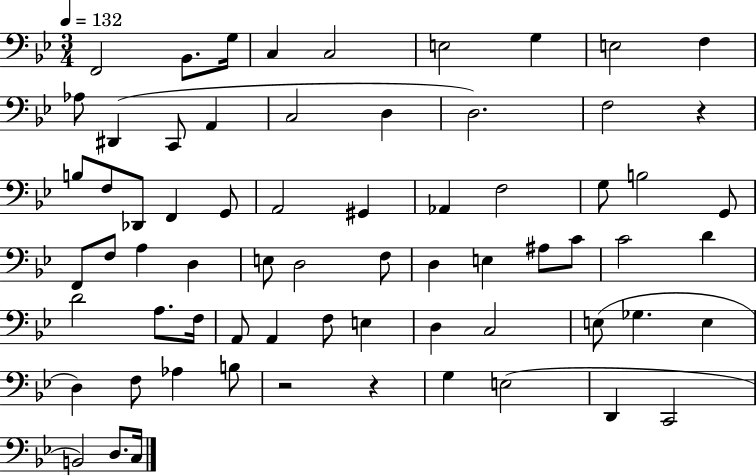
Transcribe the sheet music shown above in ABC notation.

X:1
T:
M:3/4
L:1/8
Q:1/4=132
K:Bb clef=bass
F,,4 B,,3/2 G,/2 | C,2 C,4 | =E,4 G,2 | =E,4 F,2 |
_A, (^D,,2 C,, =A,,2 | C,4 D,2 | D,6) | F,4 z2 |
=B, F, _D,, F,,2 G,, | A,,4 ^G,,2 | _A,,2 F,4 | G, =B,4 G,, |
F,, F, A,2 D,2 | =E, D,4 F, | D,2 =E,2 ^A, C | C4 D2 |
D4 A,3/2 F,/2 | A,, A,,2 F, =E,2 | D,2 C,4 | (=E, _G,3 =E,2 |
D,2) F, _A,2 =B, | z4 z2 | G,2 (=E,4 | D,,2 C,,4 |
=B,,4) D,3/2 C,/2 |]